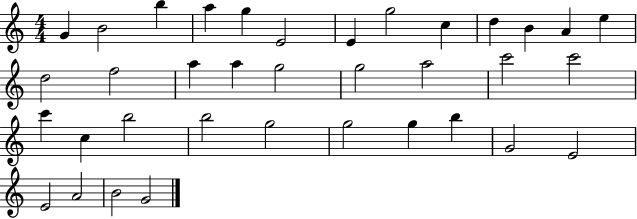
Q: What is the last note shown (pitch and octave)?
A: G4